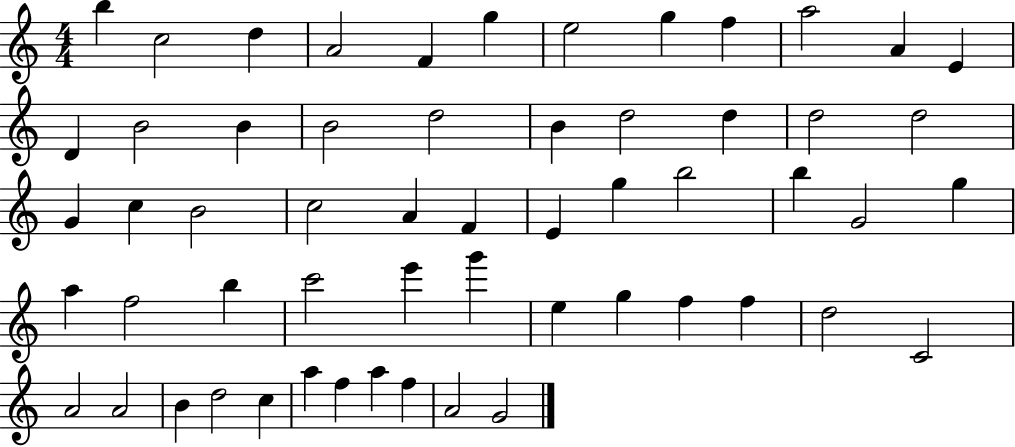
B5/q C5/h D5/q A4/h F4/q G5/q E5/h G5/q F5/q A5/h A4/q E4/q D4/q B4/h B4/q B4/h D5/h B4/q D5/h D5/q D5/h D5/h G4/q C5/q B4/h C5/h A4/q F4/q E4/q G5/q B5/h B5/q G4/h G5/q A5/q F5/h B5/q C6/h E6/q G6/q E5/q G5/q F5/q F5/q D5/h C4/h A4/h A4/h B4/q D5/h C5/q A5/q F5/q A5/q F5/q A4/h G4/h